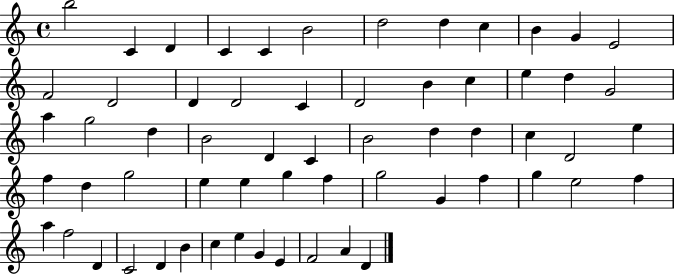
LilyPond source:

{
  \clef treble
  \time 4/4
  \defaultTimeSignature
  \key c \major
  b''2 c'4 d'4 | c'4 c'4 b'2 | d''2 d''4 c''4 | b'4 g'4 e'2 | \break f'2 d'2 | d'4 d'2 c'4 | d'2 b'4 c''4 | e''4 d''4 g'2 | \break a''4 g''2 d''4 | b'2 d'4 c'4 | b'2 d''4 d''4 | c''4 d'2 e''4 | \break f''4 d''4 g''2 | e''4 e''4 g''4 f''4 | g''2 g'4 f''4 | g''4 e''2 f''4 | \break a''4 f''2 d'4 | c'2 d'4 b'4 | c''4 e''4 g'4 e'4 | f'2 a'4 d'4 | \break \bar "|."
}